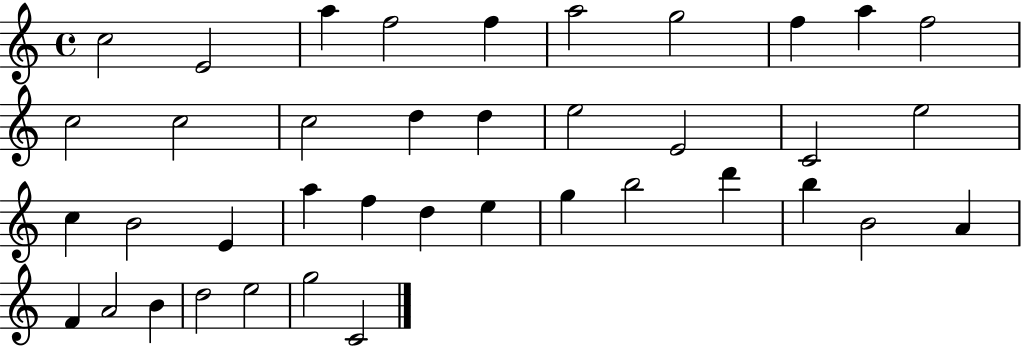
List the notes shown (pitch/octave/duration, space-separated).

C5/h E4/h A5/q F5/h F5/q A5/h G5/h F5/q A5/q F5/h C5/h C5/h C5/h D5/q D5/q E5/h E4/h C4/h E5/h C5/q B4/h E4/q A5/q F5/q D5/q E5/q G5/q B5/h D6/q B5/q B4/h A4/q F4/q A4/h B4/q D5/h E5/h G5/h C4/h